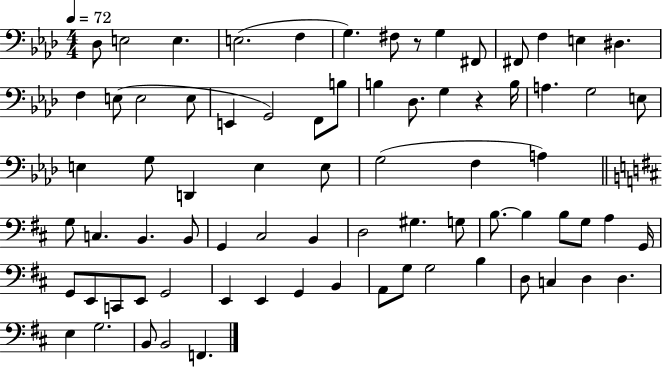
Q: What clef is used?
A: bass